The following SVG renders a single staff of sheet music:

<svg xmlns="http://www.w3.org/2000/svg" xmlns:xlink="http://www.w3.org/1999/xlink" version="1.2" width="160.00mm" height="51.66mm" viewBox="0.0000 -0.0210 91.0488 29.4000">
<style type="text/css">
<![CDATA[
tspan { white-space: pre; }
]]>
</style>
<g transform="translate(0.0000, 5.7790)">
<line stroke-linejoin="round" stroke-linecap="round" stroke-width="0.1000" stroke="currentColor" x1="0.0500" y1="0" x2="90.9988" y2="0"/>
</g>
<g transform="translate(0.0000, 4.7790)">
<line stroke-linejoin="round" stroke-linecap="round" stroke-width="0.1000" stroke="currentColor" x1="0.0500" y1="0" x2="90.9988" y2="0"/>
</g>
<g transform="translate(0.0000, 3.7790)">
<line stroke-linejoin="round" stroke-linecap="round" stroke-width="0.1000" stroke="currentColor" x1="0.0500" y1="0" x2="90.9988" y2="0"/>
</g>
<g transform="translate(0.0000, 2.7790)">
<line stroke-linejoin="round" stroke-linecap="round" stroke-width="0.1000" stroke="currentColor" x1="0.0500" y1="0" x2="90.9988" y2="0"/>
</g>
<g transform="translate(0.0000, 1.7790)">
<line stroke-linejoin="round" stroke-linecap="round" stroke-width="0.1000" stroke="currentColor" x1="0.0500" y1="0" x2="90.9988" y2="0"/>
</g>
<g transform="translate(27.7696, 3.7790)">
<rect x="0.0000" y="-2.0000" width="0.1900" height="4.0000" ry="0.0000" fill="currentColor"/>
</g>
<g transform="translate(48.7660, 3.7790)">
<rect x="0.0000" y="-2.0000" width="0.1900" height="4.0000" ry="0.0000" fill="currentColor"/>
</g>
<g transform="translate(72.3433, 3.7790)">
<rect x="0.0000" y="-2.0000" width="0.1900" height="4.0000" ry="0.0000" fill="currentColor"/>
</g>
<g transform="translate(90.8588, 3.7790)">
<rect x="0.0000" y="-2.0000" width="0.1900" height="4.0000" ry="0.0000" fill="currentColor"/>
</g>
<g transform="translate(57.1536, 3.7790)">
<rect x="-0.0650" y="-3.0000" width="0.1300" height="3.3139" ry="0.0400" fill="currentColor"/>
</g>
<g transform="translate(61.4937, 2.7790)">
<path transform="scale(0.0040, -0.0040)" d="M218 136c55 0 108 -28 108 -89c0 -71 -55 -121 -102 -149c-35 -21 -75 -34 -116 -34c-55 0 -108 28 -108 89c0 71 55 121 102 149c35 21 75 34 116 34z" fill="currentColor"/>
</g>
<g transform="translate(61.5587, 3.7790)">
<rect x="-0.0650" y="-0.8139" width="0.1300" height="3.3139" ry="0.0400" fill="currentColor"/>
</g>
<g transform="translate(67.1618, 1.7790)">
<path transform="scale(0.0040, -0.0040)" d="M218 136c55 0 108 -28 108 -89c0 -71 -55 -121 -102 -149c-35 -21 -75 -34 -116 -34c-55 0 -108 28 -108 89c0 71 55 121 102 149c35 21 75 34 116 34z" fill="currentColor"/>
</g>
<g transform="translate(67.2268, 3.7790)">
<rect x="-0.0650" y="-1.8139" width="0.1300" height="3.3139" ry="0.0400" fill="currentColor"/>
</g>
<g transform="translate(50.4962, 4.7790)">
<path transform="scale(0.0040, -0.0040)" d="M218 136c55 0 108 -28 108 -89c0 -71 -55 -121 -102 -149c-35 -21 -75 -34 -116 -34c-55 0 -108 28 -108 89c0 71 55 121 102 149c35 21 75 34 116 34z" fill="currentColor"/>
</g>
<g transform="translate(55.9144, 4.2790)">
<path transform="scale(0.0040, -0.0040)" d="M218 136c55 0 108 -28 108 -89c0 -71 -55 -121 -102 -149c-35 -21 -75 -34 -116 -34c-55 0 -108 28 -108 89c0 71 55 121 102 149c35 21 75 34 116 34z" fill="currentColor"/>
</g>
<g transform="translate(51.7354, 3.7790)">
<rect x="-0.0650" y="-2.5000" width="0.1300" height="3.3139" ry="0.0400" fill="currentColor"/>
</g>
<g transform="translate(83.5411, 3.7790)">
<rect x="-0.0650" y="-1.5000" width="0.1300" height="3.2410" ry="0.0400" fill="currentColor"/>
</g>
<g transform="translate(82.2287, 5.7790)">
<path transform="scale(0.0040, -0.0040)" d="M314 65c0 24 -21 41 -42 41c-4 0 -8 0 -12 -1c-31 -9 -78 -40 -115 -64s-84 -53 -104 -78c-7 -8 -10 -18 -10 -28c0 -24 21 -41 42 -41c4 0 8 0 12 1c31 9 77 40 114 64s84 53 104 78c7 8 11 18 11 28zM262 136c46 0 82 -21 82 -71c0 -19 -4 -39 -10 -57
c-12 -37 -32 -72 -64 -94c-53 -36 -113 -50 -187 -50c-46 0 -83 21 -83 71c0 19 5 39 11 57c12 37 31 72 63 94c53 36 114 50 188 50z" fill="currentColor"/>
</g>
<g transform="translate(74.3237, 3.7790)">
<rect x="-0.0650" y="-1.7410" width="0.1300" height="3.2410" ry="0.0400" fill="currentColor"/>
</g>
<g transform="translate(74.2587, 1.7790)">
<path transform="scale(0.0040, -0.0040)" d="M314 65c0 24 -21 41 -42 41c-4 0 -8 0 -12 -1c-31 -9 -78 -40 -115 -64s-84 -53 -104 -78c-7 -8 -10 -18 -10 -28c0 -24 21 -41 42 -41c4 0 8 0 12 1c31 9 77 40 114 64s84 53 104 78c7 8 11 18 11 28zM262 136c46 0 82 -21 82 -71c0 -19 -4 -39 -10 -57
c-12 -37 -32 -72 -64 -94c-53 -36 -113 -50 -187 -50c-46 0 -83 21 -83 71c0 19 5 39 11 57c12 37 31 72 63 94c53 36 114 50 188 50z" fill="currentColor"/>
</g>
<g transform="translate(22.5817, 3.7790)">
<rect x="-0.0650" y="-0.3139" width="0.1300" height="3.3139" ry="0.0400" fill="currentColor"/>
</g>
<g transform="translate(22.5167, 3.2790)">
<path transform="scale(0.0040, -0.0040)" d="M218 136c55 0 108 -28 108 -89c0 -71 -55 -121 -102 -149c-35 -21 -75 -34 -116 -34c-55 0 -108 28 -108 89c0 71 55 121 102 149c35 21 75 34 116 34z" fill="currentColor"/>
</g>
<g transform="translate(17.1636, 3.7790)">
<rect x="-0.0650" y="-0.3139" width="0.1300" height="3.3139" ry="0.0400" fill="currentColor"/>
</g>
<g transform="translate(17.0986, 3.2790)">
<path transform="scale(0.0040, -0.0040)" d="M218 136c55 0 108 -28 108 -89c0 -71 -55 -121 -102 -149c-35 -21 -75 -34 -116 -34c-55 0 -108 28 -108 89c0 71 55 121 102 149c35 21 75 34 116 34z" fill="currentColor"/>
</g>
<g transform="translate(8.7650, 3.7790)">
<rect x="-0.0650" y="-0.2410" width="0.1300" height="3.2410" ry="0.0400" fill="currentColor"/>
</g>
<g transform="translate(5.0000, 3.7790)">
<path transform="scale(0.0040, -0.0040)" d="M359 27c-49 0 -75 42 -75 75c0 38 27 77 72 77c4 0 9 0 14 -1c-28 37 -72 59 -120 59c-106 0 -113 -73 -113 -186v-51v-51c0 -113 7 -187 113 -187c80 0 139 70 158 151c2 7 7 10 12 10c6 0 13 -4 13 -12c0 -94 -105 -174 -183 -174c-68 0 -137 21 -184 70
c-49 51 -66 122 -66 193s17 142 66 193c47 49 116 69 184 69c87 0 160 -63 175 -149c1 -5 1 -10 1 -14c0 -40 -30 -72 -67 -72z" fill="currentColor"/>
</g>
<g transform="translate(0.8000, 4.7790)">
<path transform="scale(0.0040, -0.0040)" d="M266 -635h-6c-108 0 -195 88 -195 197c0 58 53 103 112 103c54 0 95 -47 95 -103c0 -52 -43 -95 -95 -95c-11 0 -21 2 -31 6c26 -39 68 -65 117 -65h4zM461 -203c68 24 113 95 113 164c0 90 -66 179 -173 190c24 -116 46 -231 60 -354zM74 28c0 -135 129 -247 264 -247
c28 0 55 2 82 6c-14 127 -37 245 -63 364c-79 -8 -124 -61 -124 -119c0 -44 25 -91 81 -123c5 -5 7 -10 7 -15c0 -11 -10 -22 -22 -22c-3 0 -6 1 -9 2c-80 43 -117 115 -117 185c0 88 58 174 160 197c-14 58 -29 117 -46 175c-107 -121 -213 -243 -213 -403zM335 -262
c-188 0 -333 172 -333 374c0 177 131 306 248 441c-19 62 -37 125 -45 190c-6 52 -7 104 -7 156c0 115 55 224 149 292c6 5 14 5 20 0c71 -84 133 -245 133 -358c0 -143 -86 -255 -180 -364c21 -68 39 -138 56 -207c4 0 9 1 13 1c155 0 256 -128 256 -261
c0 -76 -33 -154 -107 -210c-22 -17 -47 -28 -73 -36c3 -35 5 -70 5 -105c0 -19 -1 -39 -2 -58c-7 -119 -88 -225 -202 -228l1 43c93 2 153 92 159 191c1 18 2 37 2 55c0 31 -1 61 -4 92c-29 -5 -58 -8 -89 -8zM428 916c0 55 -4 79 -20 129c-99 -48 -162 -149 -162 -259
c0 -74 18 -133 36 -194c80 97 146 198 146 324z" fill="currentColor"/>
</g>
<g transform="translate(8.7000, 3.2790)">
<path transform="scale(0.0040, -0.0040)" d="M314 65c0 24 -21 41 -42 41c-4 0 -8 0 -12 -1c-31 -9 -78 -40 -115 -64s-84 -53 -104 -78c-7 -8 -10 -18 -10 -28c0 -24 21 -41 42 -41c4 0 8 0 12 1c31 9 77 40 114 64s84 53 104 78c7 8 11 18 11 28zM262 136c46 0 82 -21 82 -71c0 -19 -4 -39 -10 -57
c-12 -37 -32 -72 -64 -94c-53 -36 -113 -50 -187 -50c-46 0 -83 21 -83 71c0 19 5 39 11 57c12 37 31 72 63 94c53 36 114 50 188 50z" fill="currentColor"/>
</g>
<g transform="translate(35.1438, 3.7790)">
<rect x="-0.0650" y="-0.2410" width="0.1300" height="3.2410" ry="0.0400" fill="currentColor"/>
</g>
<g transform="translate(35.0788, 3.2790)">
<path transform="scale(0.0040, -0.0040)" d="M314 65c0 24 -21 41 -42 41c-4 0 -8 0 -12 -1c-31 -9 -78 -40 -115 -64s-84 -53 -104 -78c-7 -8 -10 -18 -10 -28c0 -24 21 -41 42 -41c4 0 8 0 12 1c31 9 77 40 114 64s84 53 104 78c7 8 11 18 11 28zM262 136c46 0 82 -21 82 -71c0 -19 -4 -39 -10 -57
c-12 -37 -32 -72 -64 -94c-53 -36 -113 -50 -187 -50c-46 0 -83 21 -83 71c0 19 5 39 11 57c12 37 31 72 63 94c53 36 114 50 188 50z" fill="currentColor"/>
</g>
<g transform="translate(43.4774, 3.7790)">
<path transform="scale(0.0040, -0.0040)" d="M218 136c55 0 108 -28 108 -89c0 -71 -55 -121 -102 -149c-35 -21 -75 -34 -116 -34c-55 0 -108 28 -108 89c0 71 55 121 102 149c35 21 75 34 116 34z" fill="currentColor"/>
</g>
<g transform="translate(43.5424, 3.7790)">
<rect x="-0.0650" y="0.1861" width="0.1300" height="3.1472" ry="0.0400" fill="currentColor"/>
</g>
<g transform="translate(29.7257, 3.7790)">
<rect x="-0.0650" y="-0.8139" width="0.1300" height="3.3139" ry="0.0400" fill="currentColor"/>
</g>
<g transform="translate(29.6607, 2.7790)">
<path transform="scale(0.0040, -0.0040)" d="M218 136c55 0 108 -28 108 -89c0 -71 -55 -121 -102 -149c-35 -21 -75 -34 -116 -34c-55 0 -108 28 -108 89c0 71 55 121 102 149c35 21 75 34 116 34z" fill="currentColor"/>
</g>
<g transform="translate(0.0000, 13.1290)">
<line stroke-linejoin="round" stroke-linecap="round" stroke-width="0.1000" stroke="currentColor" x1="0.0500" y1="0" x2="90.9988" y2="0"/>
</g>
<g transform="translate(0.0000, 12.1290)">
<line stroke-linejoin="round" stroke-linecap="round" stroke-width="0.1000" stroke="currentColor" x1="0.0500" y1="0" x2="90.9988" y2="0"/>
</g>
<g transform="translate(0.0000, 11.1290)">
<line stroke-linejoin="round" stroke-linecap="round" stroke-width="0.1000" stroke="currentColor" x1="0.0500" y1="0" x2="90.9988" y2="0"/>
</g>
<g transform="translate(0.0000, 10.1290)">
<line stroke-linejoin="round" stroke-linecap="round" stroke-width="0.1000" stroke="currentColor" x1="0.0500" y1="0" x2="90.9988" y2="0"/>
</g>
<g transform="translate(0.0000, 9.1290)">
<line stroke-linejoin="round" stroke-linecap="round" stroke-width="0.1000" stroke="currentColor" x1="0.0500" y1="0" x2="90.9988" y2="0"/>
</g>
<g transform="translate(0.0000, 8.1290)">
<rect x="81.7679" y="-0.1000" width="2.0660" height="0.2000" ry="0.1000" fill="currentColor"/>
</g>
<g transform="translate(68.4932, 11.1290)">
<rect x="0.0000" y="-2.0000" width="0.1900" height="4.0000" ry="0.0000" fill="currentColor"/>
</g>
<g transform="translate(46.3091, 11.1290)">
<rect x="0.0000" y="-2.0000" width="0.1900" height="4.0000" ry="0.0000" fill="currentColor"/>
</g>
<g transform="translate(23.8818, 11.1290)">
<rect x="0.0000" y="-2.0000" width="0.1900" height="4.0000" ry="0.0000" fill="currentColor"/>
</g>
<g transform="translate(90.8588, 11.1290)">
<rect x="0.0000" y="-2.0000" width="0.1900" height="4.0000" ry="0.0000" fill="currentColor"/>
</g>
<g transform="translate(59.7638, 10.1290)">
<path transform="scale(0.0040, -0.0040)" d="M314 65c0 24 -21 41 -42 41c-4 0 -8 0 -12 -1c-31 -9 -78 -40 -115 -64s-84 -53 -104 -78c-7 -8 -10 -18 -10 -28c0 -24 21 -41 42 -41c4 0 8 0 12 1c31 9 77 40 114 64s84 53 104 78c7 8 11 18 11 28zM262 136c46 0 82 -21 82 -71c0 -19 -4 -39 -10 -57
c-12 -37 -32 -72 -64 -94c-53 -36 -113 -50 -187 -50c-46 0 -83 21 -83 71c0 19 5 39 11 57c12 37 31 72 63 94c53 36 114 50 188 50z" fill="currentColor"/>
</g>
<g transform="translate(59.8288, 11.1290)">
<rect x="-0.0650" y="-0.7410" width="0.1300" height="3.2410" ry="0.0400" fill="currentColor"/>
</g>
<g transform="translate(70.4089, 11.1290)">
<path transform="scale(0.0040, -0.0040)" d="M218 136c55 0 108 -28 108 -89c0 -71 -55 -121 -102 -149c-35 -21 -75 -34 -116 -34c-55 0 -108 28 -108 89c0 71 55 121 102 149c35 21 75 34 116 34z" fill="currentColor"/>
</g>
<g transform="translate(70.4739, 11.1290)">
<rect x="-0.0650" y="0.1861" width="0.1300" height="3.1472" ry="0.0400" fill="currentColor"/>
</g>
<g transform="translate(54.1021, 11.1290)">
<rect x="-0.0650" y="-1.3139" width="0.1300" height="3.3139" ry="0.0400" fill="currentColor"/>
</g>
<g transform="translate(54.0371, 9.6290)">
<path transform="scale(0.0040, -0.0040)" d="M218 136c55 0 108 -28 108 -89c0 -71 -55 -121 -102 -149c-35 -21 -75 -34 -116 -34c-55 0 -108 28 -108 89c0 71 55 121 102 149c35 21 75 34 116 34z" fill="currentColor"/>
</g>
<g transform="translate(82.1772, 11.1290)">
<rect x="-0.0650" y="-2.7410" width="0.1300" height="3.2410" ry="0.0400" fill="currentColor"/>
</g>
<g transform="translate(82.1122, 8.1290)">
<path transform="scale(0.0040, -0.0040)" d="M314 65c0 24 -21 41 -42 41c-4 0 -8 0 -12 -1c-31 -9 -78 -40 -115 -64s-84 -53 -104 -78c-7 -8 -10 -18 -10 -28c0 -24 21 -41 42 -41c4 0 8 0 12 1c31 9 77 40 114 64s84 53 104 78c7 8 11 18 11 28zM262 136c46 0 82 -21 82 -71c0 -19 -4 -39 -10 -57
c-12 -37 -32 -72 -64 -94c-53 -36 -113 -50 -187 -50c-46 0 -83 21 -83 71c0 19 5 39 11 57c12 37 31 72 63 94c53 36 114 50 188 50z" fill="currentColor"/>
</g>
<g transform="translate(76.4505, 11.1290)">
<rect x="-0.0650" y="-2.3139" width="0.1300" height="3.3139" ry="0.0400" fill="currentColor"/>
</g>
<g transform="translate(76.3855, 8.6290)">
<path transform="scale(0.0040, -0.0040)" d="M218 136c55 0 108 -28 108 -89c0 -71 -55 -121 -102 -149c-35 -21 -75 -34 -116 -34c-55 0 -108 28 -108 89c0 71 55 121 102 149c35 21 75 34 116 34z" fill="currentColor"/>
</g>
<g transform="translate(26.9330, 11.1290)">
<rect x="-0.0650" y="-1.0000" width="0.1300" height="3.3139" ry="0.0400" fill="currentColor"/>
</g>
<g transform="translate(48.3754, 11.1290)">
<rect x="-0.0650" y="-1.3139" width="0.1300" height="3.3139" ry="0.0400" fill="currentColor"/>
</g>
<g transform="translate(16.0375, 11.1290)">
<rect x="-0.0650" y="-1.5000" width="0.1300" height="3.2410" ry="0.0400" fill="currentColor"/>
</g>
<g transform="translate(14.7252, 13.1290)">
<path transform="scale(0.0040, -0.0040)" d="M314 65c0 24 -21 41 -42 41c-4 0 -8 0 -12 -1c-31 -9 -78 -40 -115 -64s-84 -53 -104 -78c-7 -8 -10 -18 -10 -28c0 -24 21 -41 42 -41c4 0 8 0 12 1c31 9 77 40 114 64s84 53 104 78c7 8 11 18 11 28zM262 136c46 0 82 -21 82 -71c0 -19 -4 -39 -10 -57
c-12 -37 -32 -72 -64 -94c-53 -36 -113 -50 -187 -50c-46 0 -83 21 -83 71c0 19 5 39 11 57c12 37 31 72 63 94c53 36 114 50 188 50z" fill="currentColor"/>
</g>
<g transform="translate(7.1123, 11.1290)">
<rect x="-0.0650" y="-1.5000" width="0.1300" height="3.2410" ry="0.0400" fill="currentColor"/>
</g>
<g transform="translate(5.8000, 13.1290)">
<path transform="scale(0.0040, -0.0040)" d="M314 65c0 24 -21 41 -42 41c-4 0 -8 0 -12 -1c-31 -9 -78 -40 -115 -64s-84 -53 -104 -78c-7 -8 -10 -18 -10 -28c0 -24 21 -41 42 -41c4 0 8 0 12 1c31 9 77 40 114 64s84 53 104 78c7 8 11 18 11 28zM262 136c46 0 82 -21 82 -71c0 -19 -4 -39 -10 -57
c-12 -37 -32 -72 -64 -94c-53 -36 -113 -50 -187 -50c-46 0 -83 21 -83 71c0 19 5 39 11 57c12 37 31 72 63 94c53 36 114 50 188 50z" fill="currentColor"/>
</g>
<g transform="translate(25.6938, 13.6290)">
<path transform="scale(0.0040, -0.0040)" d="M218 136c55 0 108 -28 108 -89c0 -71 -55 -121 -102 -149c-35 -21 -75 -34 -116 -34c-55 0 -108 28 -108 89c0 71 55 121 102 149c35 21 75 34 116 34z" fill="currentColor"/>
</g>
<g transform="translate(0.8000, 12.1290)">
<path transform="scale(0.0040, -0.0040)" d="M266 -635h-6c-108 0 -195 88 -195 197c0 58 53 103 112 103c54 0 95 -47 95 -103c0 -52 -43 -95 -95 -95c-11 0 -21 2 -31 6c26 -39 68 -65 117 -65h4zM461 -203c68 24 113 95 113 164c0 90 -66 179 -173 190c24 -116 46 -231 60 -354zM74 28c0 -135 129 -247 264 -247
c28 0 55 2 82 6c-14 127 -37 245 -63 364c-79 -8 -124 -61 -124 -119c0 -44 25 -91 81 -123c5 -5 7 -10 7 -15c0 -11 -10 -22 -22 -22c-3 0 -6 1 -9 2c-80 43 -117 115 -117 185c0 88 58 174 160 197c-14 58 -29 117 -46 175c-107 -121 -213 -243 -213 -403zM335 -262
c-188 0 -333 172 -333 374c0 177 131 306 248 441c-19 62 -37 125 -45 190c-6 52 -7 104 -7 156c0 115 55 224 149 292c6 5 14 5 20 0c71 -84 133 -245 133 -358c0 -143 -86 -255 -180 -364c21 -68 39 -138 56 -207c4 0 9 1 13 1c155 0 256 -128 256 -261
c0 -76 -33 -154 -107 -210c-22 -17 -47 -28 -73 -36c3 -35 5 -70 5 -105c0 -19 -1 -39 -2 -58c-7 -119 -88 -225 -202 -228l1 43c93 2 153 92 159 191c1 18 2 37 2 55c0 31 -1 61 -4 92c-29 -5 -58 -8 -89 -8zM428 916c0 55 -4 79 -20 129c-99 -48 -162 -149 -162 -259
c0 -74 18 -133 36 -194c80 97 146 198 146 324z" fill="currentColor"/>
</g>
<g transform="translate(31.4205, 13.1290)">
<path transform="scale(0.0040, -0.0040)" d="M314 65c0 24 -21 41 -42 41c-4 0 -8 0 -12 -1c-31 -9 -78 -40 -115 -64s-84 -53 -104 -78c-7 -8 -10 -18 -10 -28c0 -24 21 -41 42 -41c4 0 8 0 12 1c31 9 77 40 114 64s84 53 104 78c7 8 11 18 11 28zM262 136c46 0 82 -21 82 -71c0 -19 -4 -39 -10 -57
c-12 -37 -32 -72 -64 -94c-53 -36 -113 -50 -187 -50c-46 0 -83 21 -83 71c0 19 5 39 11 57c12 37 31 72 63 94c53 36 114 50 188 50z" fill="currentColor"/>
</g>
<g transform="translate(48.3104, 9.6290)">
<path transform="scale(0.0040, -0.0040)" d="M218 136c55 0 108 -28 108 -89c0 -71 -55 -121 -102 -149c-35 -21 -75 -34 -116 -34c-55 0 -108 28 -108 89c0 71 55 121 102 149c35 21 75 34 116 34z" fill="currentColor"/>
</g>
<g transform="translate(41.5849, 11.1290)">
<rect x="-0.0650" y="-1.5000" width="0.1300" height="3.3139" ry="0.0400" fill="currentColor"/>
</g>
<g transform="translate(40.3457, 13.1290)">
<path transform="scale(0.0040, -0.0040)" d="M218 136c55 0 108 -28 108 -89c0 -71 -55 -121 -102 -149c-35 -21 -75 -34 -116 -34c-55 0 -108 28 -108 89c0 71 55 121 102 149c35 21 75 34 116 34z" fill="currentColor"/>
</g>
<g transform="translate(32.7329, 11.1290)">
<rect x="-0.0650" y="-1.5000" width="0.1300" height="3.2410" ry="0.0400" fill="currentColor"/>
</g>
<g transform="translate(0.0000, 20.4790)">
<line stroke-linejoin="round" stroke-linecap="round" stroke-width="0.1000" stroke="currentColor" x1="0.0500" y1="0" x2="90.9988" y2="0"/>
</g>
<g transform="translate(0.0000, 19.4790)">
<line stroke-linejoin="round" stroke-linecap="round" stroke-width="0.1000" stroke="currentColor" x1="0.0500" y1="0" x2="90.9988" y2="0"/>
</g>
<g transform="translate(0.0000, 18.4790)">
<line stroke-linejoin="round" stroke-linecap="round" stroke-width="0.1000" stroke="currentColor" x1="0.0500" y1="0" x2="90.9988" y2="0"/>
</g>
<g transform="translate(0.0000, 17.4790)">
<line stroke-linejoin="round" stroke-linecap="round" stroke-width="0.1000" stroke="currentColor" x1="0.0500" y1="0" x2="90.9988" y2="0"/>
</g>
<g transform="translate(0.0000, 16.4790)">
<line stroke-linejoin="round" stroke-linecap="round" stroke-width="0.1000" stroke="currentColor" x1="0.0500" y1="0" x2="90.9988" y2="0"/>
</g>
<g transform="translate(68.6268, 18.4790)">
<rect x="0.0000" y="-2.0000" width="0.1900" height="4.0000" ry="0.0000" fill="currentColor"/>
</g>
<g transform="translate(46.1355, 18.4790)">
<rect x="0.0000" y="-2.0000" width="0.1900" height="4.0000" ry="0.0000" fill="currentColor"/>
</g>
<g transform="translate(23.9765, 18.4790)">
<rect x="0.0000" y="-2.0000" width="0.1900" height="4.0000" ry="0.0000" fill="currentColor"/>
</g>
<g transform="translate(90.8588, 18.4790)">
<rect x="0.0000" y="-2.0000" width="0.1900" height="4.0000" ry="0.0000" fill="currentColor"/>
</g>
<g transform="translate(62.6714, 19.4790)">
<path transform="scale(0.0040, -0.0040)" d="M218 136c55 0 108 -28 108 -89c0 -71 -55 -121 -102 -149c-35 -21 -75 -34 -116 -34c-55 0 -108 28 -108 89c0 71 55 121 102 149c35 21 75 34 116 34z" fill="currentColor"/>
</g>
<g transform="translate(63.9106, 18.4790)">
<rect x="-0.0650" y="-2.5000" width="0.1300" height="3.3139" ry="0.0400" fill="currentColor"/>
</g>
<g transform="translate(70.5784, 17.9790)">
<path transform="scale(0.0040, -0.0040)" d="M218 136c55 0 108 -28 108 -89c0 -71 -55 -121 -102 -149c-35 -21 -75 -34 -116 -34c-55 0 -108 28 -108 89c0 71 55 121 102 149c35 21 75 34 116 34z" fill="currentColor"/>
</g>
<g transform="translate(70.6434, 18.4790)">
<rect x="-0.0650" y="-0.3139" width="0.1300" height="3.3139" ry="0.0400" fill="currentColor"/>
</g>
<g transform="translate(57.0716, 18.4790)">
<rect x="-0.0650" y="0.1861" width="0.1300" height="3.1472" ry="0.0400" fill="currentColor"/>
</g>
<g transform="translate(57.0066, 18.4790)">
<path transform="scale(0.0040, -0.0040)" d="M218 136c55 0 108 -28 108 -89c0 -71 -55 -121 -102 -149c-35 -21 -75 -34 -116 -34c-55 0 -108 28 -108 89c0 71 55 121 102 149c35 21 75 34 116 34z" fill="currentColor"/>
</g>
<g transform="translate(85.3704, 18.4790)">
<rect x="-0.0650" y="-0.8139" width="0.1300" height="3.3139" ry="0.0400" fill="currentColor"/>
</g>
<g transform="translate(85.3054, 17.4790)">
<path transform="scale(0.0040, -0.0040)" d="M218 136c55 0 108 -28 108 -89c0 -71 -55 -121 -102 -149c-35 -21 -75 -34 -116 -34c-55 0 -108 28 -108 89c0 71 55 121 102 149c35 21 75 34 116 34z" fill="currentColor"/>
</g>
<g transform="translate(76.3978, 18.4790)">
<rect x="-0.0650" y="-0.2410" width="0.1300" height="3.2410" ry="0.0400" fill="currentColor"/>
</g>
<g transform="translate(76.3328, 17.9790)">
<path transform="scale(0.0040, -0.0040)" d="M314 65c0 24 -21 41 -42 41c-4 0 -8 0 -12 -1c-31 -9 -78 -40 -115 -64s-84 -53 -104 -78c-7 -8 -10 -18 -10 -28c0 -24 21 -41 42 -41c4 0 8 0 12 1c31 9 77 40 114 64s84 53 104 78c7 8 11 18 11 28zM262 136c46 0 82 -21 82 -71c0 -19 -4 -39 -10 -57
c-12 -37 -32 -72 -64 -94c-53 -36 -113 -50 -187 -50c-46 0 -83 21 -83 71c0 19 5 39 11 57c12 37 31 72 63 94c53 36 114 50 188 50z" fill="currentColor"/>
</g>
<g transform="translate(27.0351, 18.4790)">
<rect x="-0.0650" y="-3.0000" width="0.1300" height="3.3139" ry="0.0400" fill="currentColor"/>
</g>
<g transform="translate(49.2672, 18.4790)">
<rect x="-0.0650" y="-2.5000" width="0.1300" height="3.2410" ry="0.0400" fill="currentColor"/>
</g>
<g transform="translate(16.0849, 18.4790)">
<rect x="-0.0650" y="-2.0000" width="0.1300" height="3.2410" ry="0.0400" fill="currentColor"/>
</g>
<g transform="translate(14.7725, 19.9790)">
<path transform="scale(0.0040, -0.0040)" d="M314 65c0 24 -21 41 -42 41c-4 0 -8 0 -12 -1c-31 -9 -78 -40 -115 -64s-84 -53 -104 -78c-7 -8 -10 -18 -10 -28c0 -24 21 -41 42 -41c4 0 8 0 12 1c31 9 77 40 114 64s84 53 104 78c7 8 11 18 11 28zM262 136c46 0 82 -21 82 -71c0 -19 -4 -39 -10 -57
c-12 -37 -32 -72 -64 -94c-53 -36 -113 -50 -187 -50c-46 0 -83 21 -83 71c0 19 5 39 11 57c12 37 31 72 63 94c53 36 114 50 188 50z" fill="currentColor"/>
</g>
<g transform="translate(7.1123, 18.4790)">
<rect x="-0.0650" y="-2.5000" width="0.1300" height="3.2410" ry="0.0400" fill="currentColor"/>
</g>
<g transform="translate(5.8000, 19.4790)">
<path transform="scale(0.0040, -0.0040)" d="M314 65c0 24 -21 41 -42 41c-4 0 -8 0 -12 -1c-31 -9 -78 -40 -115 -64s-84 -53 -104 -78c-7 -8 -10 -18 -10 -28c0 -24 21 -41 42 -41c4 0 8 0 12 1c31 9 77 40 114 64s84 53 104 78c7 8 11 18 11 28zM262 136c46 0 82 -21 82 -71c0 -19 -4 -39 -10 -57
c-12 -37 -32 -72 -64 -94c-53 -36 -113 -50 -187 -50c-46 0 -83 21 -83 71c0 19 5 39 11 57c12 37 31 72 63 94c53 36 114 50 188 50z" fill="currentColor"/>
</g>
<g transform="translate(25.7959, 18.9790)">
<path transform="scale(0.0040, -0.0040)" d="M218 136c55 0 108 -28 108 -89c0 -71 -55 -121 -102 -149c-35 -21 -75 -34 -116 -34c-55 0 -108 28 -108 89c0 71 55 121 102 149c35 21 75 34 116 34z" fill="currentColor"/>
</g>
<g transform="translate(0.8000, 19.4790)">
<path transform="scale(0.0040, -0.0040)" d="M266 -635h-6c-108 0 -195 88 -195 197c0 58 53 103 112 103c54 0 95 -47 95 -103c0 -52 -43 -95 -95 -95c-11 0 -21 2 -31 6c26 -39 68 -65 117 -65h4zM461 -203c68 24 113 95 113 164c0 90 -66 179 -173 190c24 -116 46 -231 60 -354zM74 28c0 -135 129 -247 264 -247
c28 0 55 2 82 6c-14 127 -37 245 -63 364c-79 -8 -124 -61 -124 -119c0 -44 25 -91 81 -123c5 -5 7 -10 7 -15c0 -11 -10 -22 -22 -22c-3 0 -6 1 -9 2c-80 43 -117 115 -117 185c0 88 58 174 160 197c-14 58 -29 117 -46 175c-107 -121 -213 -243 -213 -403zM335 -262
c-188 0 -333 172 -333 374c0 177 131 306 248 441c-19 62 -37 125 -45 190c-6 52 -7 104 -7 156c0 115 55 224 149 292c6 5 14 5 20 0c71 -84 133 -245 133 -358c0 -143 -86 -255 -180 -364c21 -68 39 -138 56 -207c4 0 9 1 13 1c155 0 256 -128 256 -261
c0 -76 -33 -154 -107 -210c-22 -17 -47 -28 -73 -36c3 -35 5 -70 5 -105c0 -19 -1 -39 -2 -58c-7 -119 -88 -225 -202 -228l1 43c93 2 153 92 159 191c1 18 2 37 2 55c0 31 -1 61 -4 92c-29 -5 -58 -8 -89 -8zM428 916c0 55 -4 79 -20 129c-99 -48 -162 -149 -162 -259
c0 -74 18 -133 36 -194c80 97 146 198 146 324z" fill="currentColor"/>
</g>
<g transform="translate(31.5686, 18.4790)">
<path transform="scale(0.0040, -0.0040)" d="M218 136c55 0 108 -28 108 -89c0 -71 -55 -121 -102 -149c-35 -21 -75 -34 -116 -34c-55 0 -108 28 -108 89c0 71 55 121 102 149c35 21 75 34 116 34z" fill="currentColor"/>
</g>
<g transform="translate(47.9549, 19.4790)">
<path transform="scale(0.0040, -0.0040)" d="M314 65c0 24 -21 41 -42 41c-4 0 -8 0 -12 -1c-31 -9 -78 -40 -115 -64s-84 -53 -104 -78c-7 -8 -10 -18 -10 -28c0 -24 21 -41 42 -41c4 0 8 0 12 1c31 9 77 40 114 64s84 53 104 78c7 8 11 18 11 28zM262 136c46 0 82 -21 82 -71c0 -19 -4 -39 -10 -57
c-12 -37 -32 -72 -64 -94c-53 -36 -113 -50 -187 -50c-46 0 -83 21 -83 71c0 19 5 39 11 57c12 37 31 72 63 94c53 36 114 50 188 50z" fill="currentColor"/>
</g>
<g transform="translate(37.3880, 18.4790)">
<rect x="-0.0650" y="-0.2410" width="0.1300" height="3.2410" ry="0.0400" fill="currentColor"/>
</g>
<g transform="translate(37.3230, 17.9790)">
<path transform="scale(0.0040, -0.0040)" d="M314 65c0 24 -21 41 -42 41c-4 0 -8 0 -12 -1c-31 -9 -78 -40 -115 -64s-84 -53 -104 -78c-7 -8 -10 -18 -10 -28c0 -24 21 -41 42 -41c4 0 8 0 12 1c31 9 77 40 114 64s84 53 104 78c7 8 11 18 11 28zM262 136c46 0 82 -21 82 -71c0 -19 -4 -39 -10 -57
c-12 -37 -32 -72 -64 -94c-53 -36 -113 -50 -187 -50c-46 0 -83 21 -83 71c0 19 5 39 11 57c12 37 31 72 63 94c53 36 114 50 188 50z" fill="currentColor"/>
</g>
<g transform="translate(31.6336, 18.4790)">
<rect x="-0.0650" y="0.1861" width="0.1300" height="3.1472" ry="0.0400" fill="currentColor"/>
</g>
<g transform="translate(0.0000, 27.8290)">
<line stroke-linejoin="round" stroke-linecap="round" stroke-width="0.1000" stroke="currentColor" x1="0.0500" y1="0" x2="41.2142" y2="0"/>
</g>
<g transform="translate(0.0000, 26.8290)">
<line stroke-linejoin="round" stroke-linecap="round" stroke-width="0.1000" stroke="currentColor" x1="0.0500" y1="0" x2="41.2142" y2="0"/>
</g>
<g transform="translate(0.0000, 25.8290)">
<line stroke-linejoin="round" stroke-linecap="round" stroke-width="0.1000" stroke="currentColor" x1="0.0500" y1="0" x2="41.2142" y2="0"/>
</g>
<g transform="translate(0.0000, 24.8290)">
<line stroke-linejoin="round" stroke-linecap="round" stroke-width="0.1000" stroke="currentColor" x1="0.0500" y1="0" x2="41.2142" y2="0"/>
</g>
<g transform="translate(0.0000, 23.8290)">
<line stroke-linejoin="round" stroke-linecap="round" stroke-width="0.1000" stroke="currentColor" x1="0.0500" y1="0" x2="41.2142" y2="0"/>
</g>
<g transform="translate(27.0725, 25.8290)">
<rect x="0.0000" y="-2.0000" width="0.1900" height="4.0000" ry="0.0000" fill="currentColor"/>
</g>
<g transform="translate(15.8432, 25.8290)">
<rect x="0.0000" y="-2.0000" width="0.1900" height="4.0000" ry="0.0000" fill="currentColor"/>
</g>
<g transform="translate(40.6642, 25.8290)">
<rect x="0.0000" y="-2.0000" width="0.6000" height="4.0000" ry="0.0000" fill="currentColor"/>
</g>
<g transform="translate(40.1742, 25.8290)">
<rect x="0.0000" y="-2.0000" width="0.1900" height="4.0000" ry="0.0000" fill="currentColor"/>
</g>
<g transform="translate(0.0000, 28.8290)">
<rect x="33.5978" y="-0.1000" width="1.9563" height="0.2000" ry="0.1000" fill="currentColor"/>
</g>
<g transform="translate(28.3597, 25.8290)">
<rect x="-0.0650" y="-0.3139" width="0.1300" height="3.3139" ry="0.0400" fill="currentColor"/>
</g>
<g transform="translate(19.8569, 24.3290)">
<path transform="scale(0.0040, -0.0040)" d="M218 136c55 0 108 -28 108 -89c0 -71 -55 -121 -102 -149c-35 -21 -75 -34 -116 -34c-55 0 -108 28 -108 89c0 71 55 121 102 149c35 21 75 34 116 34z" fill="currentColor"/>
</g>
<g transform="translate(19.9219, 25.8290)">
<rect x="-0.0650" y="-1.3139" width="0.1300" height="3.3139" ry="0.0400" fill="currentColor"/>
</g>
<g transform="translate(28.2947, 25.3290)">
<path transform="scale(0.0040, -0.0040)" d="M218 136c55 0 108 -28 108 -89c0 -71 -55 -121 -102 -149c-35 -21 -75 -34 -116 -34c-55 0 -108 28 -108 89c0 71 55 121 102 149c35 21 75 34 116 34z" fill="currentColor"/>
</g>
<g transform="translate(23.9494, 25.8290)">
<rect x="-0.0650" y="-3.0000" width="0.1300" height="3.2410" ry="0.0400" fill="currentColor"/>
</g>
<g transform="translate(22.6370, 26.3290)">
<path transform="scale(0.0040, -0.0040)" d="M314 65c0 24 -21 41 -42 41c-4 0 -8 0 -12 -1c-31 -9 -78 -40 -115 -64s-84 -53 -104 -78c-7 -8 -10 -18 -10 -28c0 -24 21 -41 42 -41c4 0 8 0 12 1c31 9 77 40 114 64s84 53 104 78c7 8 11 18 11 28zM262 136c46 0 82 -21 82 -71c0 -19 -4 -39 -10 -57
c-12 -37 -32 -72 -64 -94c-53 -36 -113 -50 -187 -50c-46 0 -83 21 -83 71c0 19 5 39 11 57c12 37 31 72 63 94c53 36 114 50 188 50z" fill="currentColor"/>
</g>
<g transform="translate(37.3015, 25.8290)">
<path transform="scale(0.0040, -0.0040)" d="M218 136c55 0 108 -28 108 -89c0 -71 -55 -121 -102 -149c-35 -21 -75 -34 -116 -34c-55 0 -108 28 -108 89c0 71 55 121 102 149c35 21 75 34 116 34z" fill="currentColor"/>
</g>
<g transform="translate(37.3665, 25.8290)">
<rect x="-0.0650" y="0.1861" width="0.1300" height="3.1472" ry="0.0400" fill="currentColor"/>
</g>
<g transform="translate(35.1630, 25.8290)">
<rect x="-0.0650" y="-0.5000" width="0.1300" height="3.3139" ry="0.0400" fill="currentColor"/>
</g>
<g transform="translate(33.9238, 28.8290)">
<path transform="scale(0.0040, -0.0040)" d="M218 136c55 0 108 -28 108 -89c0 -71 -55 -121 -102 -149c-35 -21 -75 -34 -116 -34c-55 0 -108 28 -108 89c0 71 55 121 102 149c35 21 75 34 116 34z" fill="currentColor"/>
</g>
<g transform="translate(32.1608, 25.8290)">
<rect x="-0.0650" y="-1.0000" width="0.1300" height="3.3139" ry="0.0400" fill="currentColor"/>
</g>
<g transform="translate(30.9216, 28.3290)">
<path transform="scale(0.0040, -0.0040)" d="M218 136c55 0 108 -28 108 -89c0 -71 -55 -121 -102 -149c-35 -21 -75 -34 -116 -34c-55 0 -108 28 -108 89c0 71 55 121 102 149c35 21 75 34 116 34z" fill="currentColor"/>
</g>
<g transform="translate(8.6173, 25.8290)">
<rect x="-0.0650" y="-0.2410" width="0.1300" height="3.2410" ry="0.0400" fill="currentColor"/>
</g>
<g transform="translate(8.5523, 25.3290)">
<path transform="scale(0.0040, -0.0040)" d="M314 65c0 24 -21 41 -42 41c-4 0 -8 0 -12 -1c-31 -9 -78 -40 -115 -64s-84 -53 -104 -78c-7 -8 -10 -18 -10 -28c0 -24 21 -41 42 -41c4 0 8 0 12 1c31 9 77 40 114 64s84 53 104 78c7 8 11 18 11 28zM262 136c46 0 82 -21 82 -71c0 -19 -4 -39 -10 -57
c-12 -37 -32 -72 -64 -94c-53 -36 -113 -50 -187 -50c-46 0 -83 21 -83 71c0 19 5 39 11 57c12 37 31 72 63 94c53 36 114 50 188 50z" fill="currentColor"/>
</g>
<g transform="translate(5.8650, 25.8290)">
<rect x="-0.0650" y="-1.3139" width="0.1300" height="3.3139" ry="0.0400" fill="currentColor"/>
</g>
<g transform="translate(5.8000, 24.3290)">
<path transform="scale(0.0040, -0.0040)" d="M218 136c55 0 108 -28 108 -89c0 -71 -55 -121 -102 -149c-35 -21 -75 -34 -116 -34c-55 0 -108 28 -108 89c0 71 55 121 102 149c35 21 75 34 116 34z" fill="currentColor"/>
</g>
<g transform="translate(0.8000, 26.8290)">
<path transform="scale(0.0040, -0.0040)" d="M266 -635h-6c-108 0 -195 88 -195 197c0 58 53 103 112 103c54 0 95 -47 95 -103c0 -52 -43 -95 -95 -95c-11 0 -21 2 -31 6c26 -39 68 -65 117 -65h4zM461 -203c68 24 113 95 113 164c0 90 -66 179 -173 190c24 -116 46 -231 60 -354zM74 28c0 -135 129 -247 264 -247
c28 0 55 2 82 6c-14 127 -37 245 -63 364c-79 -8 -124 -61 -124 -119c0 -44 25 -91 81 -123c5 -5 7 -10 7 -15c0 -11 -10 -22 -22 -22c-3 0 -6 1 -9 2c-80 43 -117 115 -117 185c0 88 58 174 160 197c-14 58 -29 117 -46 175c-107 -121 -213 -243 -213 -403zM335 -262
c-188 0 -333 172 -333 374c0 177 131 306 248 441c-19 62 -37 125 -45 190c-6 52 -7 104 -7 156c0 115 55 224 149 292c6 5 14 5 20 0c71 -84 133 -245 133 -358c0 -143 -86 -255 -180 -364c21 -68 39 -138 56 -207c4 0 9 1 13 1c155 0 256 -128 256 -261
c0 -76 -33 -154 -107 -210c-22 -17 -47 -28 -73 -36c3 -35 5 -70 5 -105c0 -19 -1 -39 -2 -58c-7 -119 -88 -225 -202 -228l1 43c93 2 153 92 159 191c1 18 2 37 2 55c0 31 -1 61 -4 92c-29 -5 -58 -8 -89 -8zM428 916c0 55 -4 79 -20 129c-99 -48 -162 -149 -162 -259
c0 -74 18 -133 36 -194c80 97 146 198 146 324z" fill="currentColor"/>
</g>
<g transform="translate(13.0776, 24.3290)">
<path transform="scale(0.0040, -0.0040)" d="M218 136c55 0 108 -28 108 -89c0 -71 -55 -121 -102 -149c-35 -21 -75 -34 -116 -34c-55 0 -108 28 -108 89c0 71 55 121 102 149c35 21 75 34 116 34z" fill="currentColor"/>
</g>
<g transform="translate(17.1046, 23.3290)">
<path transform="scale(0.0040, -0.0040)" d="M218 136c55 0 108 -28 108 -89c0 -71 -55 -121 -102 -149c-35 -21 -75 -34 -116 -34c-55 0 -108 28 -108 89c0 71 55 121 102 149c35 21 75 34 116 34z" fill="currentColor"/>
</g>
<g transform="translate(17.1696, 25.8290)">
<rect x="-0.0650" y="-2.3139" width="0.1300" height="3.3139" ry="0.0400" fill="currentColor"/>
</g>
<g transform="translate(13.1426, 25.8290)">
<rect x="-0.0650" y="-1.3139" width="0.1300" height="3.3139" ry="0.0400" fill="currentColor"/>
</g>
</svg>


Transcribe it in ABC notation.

X:1
T:
M:C
L:1/8
K:C
c4 c2 c2 | d2 c4 B2 | G2 A2 d2 f2 | f4 E4 |
E4 E4 | D2 E4 E2 | e2 e2 d4 | B2 g2 a4 |
G4 F4 | A2 B2 c4 | G4 B2 G2 | c2 c4 d2 |
e2 c4 e2 | g2 e2 A4 | c2 D2 C2 B2 |]